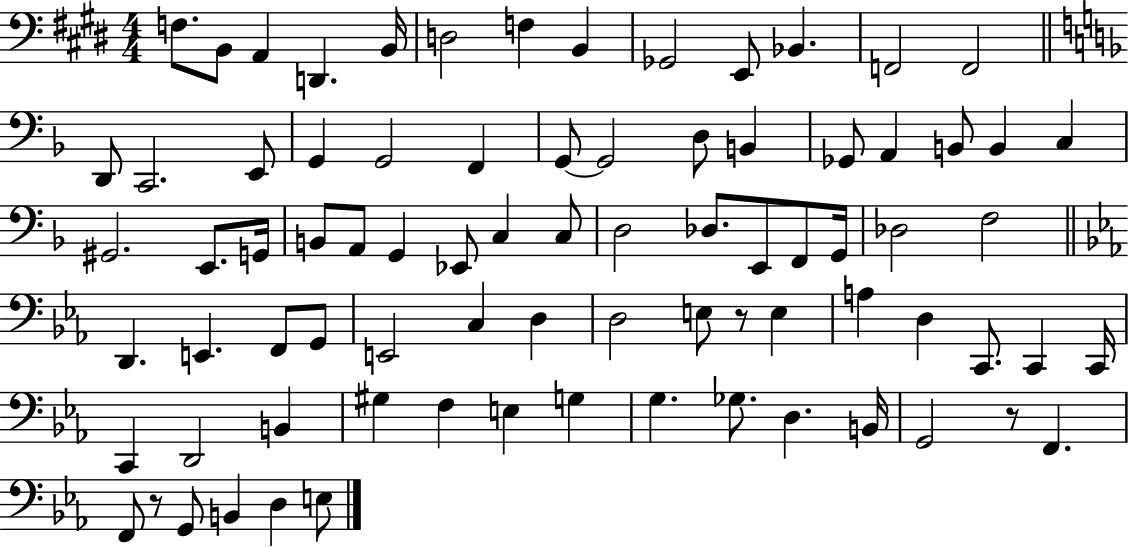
{
  \clef bass
  \numericTimeSignature
  \time 4/4
  \key e \major
  f8. b,8 a,4 d,4. b,16 | d2 f4 b,4 | ges,2 e,8 bes,4. | f,2 f,2 | \break \bar "||" \break \key f \major d,8 c,2. e,8 | g,4 g,2 f,4 | g,8~ g,2 d8 b,4 | ges,8 a,4 b,8 b,4 c4 | \break gis,2. e,8. g,16 | b,8 a,8 g,4 ees,8 c4 c8 | d2 des8. e,8 f,8 g,16 | des2 f2 | \break \bar "||" \break \key ees \major d,4. e,4. f,8 g,8 | e,2 c4 d4 | d2 e8 r8 e4 | a4 d4 c,8. c,4 c,16 | \break c,4 d,2 b,4 | gis4 f4 e4 g4 | g4. ges8. d4. b,16 | g,2 r8 f,4. | \break f,8 r8 g,8 b,4 d4 e8 | \bar "|."
}